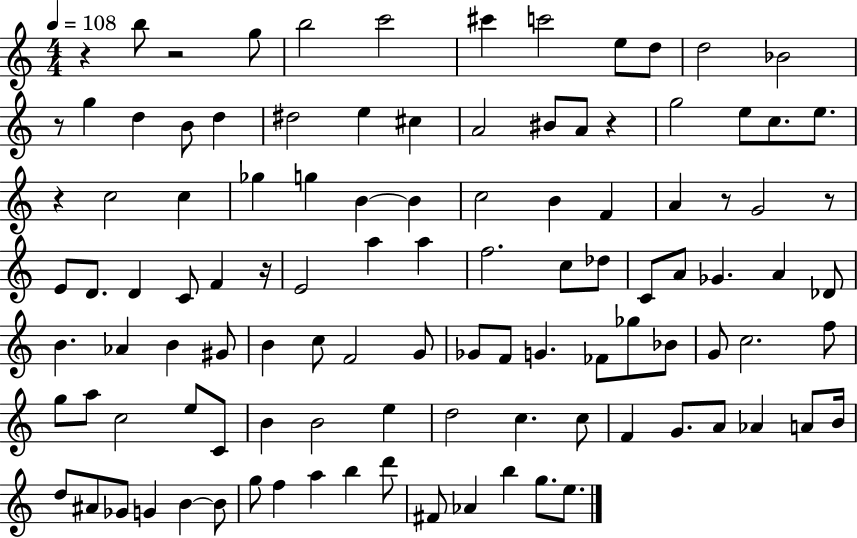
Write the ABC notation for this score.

X:1
T:
M:4/4
L:1/8
Q:1/4=108
K:C
z2 b z4 g | b4 c'4 | ^c'2 =c'4 e d | d4 _B4 |
z g2 d2 B d2 | ^d4 e2 ^c2 | A4 ^B A z2 | g4 e c3/2 e3/2 |
z2 c4 c2 | _g2 =g2 B2- B2 | c4 B2 F2 | A2 z G4 z |
E D3/2 D2 C F2 z/2 | E4 a2 a2 | f6 c _d | C A _G3 A2 _D |
B3 _A2 B2 ^G | B2 c F4 G | _G F =G3 _F _g _B | G c6 f |
g a c4 e C | B2 B4 e2 | d4 c3 c | F2 G3/2 A _A2 =A B/2 |
d ^A _G =G2 B2- B | g f2 a2 b2 d' | ^F _A2 b2 g3/2 e3/2 |]